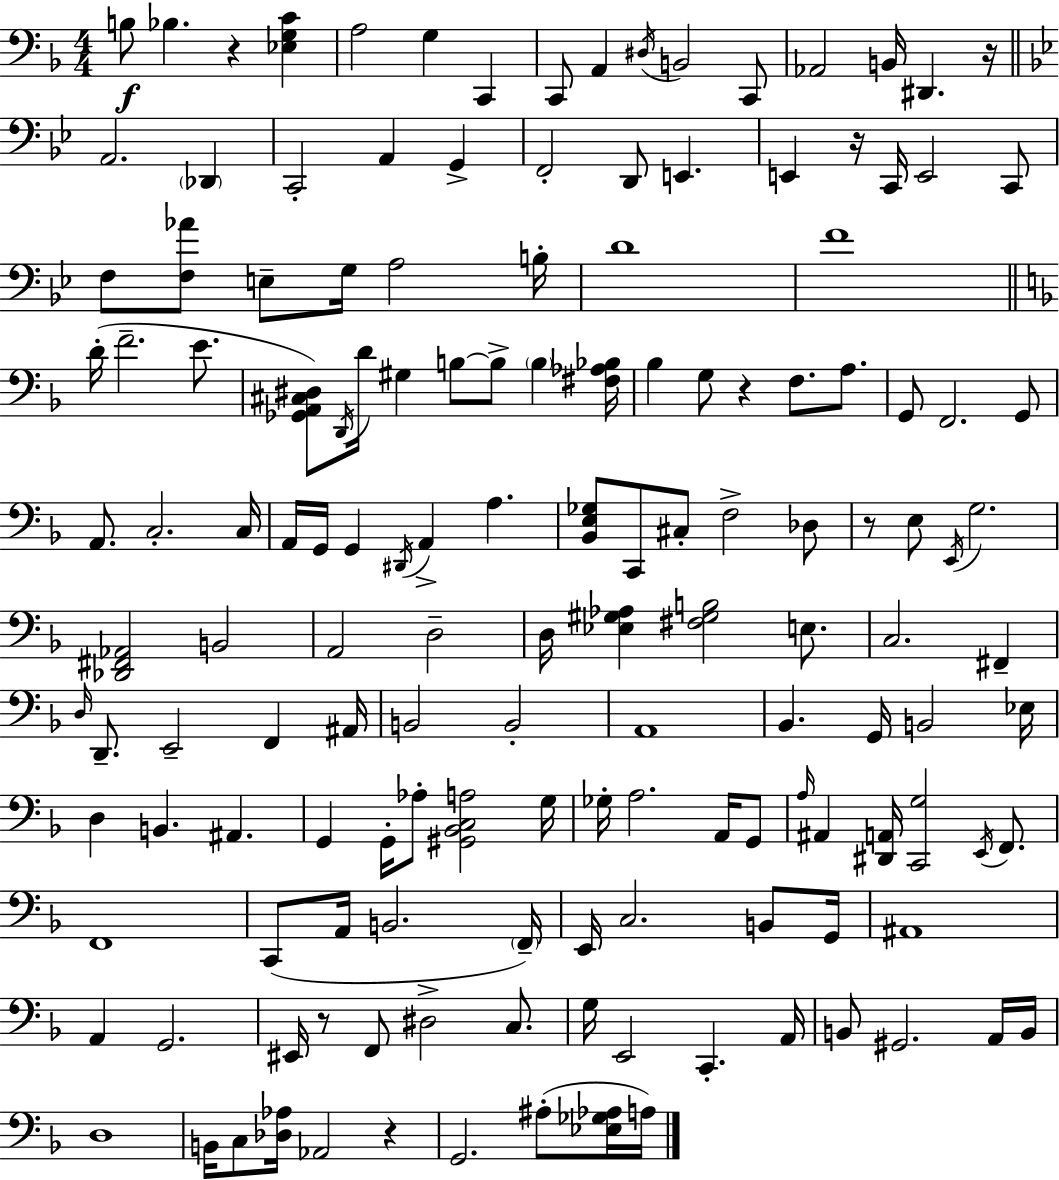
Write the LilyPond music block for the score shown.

{
  \clef bass
  \numericTimeSignature
  \time 4/4
  \key f \major
  b8\f bes4. r4 <ees g c'>4 | a2 g4 c,4 | c,8 a,4 \acciaccatura { dis16 } b,2 c,8 | aes,2 b,16 dis,4. r16 | \break \bar "||" \break \key g \minor a,2. \parenthesize des,4 | c,2-. a,4 g,4-> | f,2-. d,8 e,4. | e,4 r16 c,16 e,2 c,8 | \break f8 <f aes'>8 e8-- g16 a2 b16-. | d'1 | f'1 | \bar "||" \break \key f \major d'16-.( f'2.-- e'8. | <ges, a, cis dis>8) \acciaccatura { d,16 } d'16 gis4 b8~ b8-> \parenthesize b4 <fis aes bes>16 | bes4 g8 r4 f8. a8. | g,8 f,2. g,8 | \break a,8. c2.-. c16 | a,16 g,16 g,4 \acciaccatura { dis,16 } a,4-> a4. | <bes, e ges>8 c,8 cis8-. f2-> des8 | r8 e8 \acciaccatura { e,16 } g2. | \break <des, fis, aes,>2 b,2 | a,2 d2-- | d16 <ees gis aes>4 <fis gis b>2 e8. | c2. fis,4-- | \break \grace { d16 } d,8.-- e,2-- f,4 ais,16 | b,2 b,2-. | a,1 | bes,4. g,16 b,2 ees16 | \break d4 b,4. ais,4. | g,4 g,16-. aes8-. <gis, bes, c a>2 g16 | ges16-. a2. a,16 g,8 | \grace { a16 } ais,4 <dis, a,>16 <c, g>2 \acciaccatura { e,16 } f,8. | \break f,1 | c,8( a,16 b,2. \parenthesize f,16--) | e,16 c2. b,8 g,16 | ais,1 | \break a,4 g,2. | eis,16 r8 f,8 dis2-> c8. | g16 e,2 c,4.-. a,16 | b,8 gis,2. a,16 b,16 | \break d1 | b,16 c8 <des aes>16 aes,2 r4 | g,2. ais8-.( <ees ges aes>16 a16) | \bar "|."
}